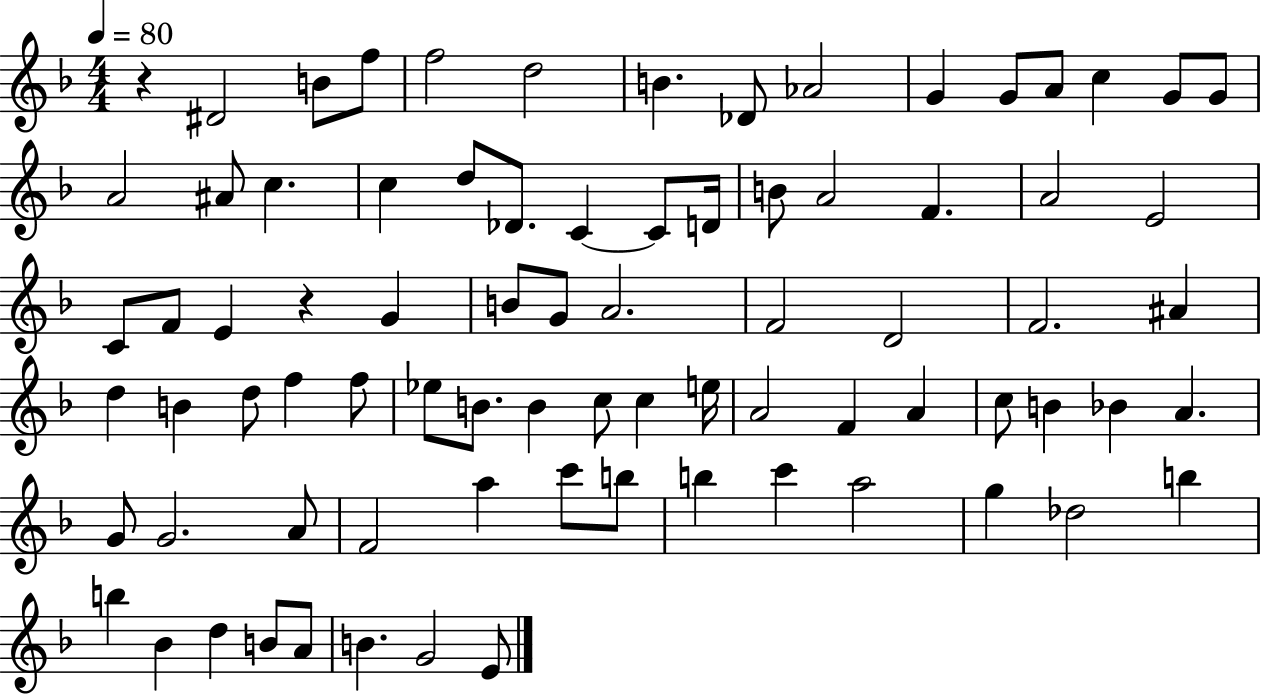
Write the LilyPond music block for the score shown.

{
  \clef treble
  \numericTimeSignature
  \time 4/4
  \key f \major
  \tempo 4 = 80
  r4 dis'2 b'8 f''8 | f''2 d''2 | b'4. des'8 aes'2 | g'4 g'8 a'8 c''4 g'8 g'8 | \break a'2 ais'8 c''4. | c''4 d''8 des'8. c'4~ c'8 d'16 | b'8 a'2 f'4. | a'2 e'2 | \break c'8 f'8 e'4 r4 g'4 | b'8 g'8 a'2. | f'2 d'2 | f'2. ais'4 | \break d''4 b'4 d''8 f''4 f''8 | ees''8 b'8. b'4 c''8 c''4 e''16 | a'2 f'4 a'4 | c''8 b'4 bes'4 a'4. | \break g'8 g'2. a'8 | f'2 a''4 c'''8 b''8 | b''4 c'''4 a''2 | g''4 des''2 b''4 | \break b''4 bes'4 d''4 b'8 a'8 | b'4. g'2 e'8 | \bar "|."
}